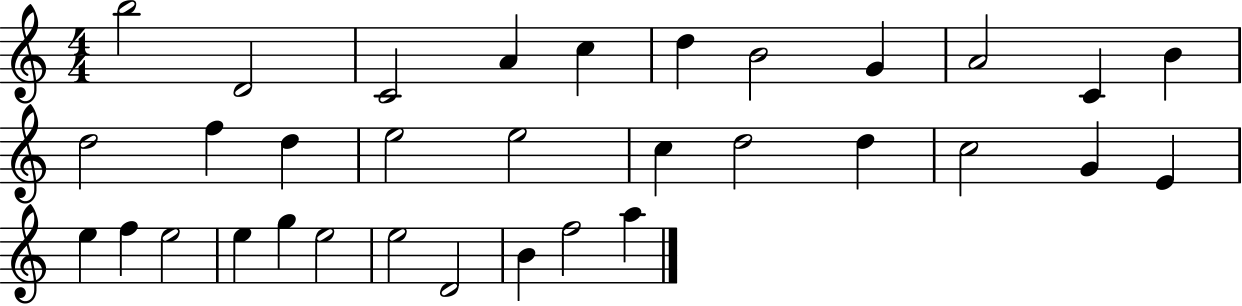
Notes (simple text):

B5/h D4/h C4/h A4/q C5/q D5/q B4/h G4/q A4/h C4/q B4/q D5/h F5/q D5/q E5/h E5/h C5/q D5/h D5/q C5/h G4/q E4/q E5/q F5/q E5/h E5/q G5/q E5/h E5/h D4/h B4/q F5/h A5/q